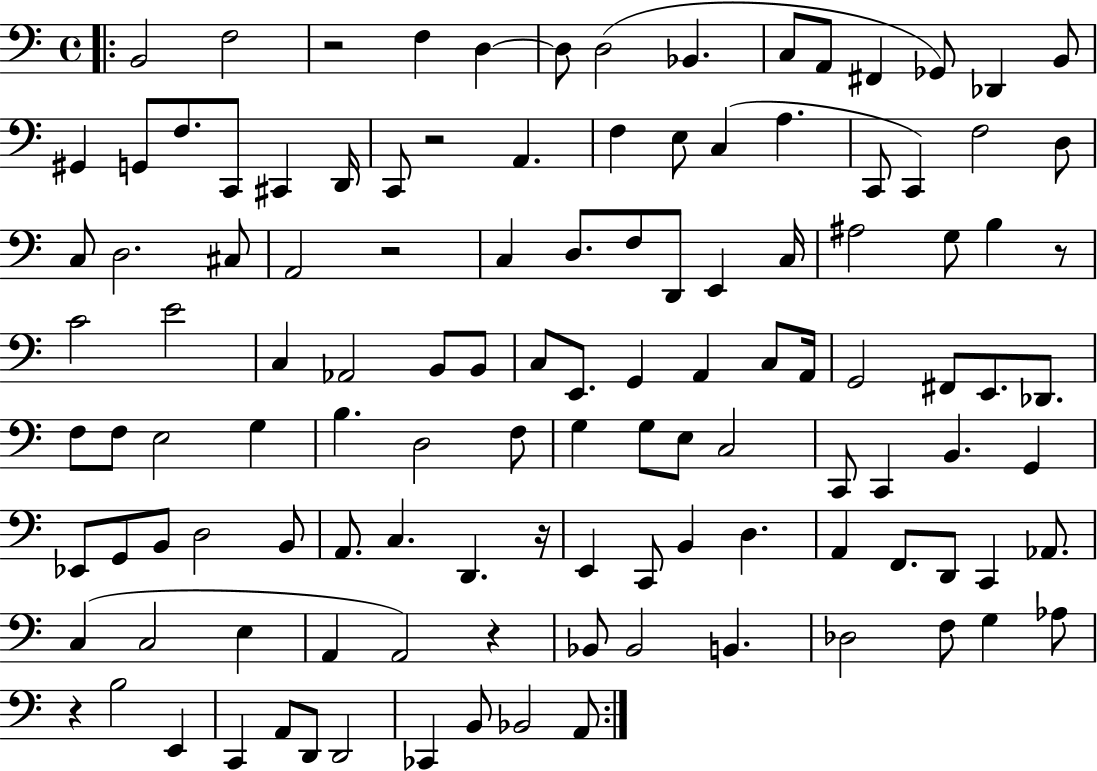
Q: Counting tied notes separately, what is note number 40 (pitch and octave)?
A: A#3